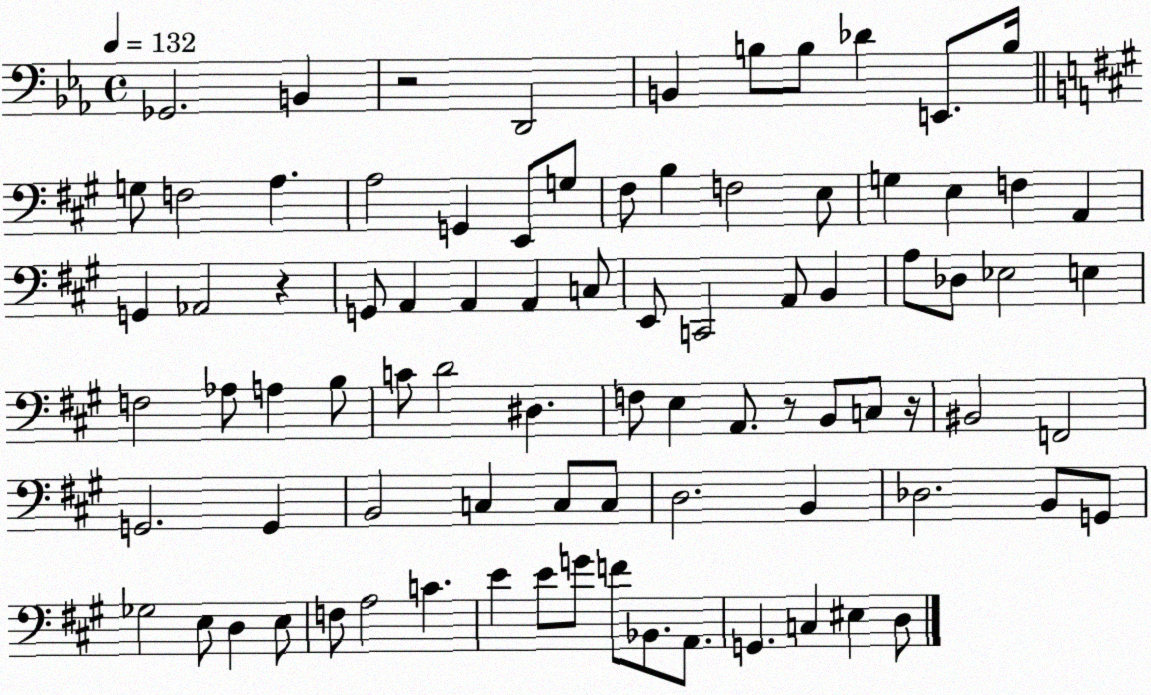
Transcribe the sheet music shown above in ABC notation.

X:1
T:
M:C
L:1/8
Q:1/4=132
K:Eb clef=bass
_G,,6 =B,,2 | z4 D,,4 | =B,,2 =B, =B, _D2 =E,,3/2 =B,/2 ||
K:A clef=bass
=G, =F,4 A,3 | A,4 =G,,2 E,, =G, | F, B,2 =F,4 E, | =G,2 E,2 =F,2 A,,2 |
=G,,2 _A,,4 z2 | =G,, A,,2 A,,2 A,,2 =C, | E,, =C,,4 A,, B,,2 | A, _D, _E,4 =E,2 |
=F,4 _A, =A,2 B, | =C D4 ^D,3 | =F, E,2 A,,3/2 z B,, =C, z/2 | ^B,,4 =F,,4 |
=G,,6 =G,,2 | B,,4 =C,2 =C, =C, | D,6 B,,2 | _D,6 B,, =G,, |
_G,4 E, D,2 E, | =F, A,4 =C3 | E2 E =G =F _B,,3/2 A,,3/2 | =G,,3 =C,2 ^E,2 D, |]